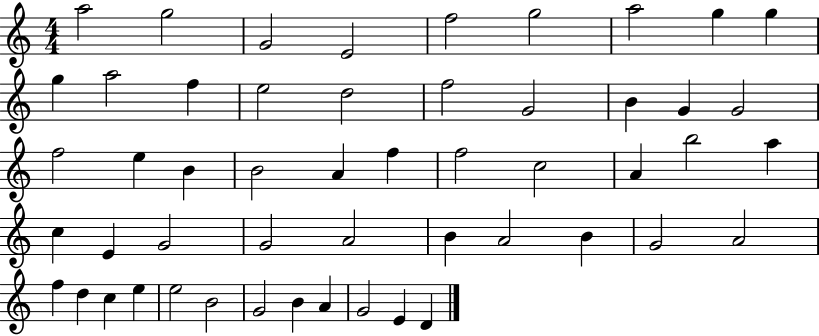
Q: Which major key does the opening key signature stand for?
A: C major